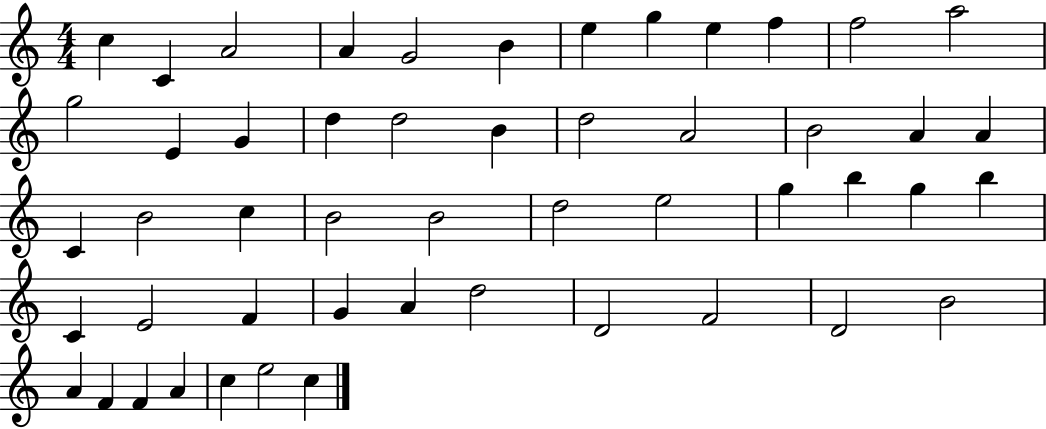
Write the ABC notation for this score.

X:1
T:
M:4/4
L:1/8
K:C
c2 C2 A4 | A2 G4 B2 | e2 g2 e2 f2 | f4 a4 |
g4 E2 G2 | d2 d4 B2 | d4 A4 | B4 A2 A2 |
C2 B4 c2 | B4 B4 | d4 e4 | g2 b2 g2 b2 |
C2 E4 F2 | G2 A2 d4 | D4 F4 | D4 B4 |
A2 F2 F2 A2 | c2 e4 c2 |]